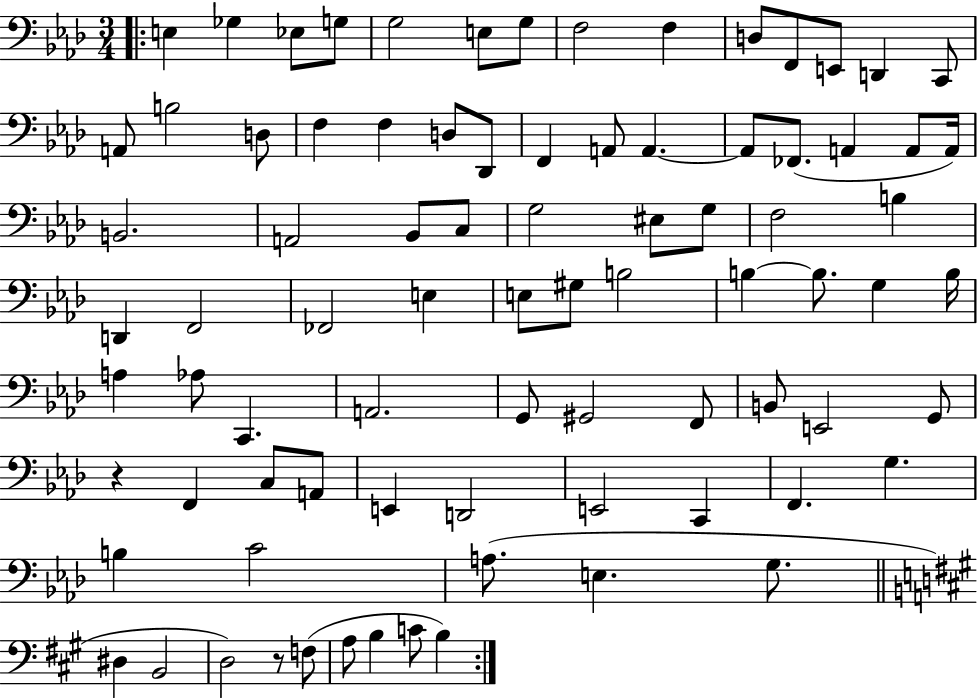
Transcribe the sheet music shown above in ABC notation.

X:1
T:
M:3/4
L:1/8
K:Ab clef=bass
|: =E,2 _G,2 _E, =G, | G,4 =E, G, | F,4 F,2 | =D, F,, =E,, =D,,2 C,, |
=A,, =B,4 =D, | F,2 F,2 =D, _D,, | F,,2 =A,, =A,,3- | =A,, (_F,,3/2 =A,,2 =A,, =A,,/2) |
=B,,6 | =A,,4 B,, C, | G,4 ^E, G, | F,4 =B,2 |
=D,,2 F,,4 | _F,,4 =E,2 | =E, ^G, =B,4 | =B,2- =B,3/2 G,2 =B,/2 |
=A,2 _A, C,,3 | =A,,6 | G,, ^G,,4 F,, | =B,, =E,,4 G,, |
z2 F,,2 C, =A,, | =E,,2 =D,,4 | =E,,4 C,,2 | F,,3 G,3 |
=B,2 C4 | (=A,3/2 =E,3 G,3/2 ||
K:A clef=bass
^D,2 B,,4 | D,4) z (=F, | A, B,2 =C B,2) :|